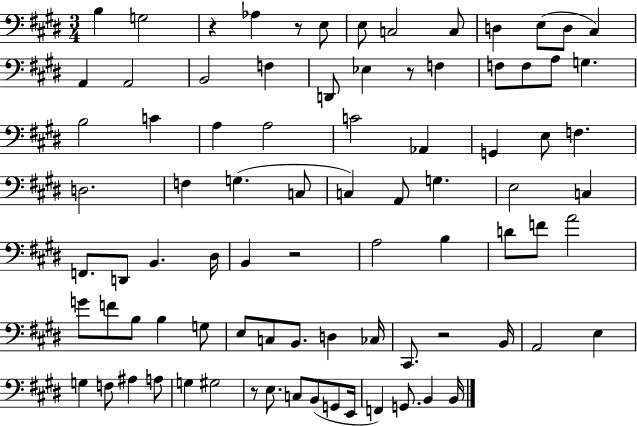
{
  \clef bass
  \numericTimeSignature
  \time 3/4
  \key e \major
  b4 g2 | r4 aes4 r8 e8 | e8 c2 c8 | d4 e8( d8 cis4) | \break a,4 a,2 | b,2 f4 | d,8 ees4 r8 f4 | f8 f8 a8 g4. | \break b2 c'4 | a4 a2 | c'2 aes,4 | g,4 e8 f4. | \break d2. | f4 g4.( c8 | c4) a,8 g4. | e2 c4 | \break f,8. d,8 b,4. dis16 | b,4 r2 | a2 b4 | d'8 f'8 a'2 | \break g'8 f'8 b8 b4 g8 | e8 c8 b,8. d4 ces16 | cis,8. r2 b,16 | a,2 e4 | \break g4 f8 ais4 a8 | g4 gis2 | r8 e8. c8 b,8( g,8 e,16 | f,4) g,8. b,4 b,16 | \break \bar "|."
}